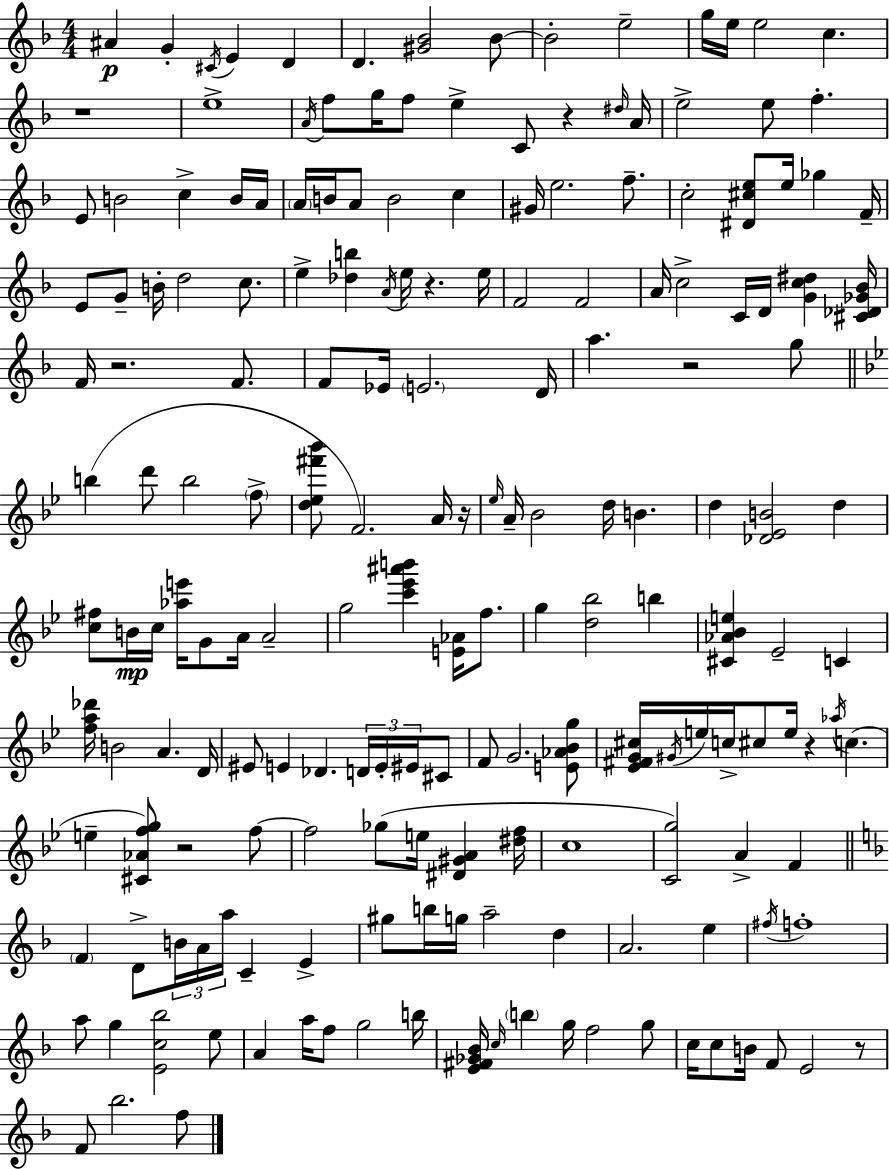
A#4/q G4/q {C#4/s} E4/q D4/q D4/q. [G#4,Bb4]/h Bb4/e Bb4/h E5/h G5/s E5/s E5/h C5/q. R/w E5/w {A4/s} F5/e G5/s F5/e E5/q C4/e R/q {D#5/s} A4/s E5/h E5/e F5/q. E4/e B4/h C5/q B4/s A4/s A4/s B4/s A4/e B4/h C5/q G#4/s E5/h. F5/e. C5/h [D#4,C#5,E5]/e E5/s Gb5/q F4/s E4/e G4/e B4/s D5/h C5/e. E5/q [Db5,B5]/q {A4/s} E5/s R/q. E5/s F4/h F4/h A4/s C5/h C4/s D4/s [G4,C5,D#5]/q [C#4,Db4,Gb4,Bb4]/s F4/s R/h. F4/e. F4/e Eb4/s E4/h. D4/s A5/q. R/h G5/e B5/q D6/e B5/h F5/e [D5,Eb5,F#6,Bb6]/e F4/h. A4/s R/s {Eb5/s} A4/s Bb4/h D5/s B4/q. D5/q [Db4,Eb4,B4]/h D5/q [C5,F#5]/e B4/s C5/s [Ab5,E6]/s G4/e A4/s A4/h G5/h [C6,Eb6,A#6,B6]/q [E4,Ab4]/s F5/e. G5/q [D5,Bb5]/h B5/q [C#4,Ab4,Bb4,E5]/q Eb4/h C4/q [F5,A5,Db6]/s B4/h A4/q. D4/s E#4/e E4/q Db4/q. 3(D4/s E4/s E#4/s) C#4/e F4/e G4/h. [E4,Ab4,Bb4,G5]/e [Eb4,F#4,G4,C#5]/s {G#4/s} E5/s C5/s C#5/e E5/s R/q {Ab5/s} C5/q. E5/q [C#4,Ab4,F5,G5]/e R/h F5/e F5/h Gb5/e E5/s [D#4,G#4,A4]/q [D#5,F5]/s C5/w [C4,G5]/h A4/q F4/q F4/q D4/e 3(B4/s A4/s A5/s) C4/q E4/q G#5/e B5/s G5/s A5/h D5/q A4/h. E5/q {F#5/s} F5/w A5/e G5/q [E4,C5,Bb5]/h E5/e A4/q A5/s F5/e G5/h B5/s [E4,F#4,Gb4,Bb4]/s {C5/s} B5/q G5/s F5/h G5/e C5/s C5/e B4/s F4/e E4/h R/e F4/e Bb5/h. F5/e